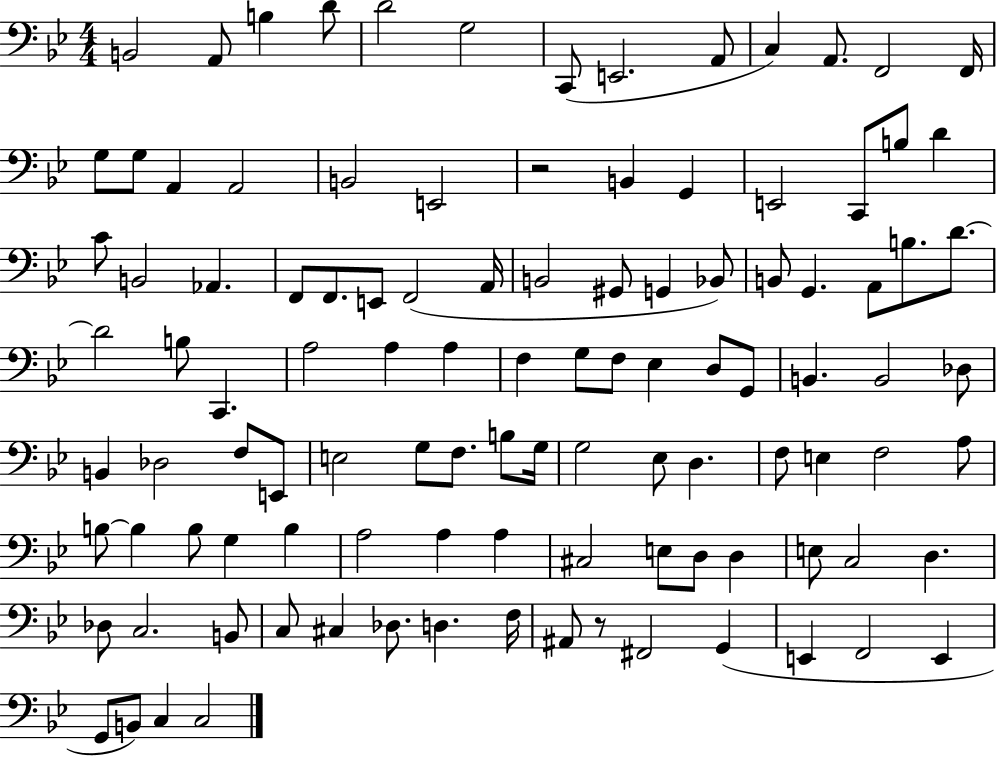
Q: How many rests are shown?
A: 2